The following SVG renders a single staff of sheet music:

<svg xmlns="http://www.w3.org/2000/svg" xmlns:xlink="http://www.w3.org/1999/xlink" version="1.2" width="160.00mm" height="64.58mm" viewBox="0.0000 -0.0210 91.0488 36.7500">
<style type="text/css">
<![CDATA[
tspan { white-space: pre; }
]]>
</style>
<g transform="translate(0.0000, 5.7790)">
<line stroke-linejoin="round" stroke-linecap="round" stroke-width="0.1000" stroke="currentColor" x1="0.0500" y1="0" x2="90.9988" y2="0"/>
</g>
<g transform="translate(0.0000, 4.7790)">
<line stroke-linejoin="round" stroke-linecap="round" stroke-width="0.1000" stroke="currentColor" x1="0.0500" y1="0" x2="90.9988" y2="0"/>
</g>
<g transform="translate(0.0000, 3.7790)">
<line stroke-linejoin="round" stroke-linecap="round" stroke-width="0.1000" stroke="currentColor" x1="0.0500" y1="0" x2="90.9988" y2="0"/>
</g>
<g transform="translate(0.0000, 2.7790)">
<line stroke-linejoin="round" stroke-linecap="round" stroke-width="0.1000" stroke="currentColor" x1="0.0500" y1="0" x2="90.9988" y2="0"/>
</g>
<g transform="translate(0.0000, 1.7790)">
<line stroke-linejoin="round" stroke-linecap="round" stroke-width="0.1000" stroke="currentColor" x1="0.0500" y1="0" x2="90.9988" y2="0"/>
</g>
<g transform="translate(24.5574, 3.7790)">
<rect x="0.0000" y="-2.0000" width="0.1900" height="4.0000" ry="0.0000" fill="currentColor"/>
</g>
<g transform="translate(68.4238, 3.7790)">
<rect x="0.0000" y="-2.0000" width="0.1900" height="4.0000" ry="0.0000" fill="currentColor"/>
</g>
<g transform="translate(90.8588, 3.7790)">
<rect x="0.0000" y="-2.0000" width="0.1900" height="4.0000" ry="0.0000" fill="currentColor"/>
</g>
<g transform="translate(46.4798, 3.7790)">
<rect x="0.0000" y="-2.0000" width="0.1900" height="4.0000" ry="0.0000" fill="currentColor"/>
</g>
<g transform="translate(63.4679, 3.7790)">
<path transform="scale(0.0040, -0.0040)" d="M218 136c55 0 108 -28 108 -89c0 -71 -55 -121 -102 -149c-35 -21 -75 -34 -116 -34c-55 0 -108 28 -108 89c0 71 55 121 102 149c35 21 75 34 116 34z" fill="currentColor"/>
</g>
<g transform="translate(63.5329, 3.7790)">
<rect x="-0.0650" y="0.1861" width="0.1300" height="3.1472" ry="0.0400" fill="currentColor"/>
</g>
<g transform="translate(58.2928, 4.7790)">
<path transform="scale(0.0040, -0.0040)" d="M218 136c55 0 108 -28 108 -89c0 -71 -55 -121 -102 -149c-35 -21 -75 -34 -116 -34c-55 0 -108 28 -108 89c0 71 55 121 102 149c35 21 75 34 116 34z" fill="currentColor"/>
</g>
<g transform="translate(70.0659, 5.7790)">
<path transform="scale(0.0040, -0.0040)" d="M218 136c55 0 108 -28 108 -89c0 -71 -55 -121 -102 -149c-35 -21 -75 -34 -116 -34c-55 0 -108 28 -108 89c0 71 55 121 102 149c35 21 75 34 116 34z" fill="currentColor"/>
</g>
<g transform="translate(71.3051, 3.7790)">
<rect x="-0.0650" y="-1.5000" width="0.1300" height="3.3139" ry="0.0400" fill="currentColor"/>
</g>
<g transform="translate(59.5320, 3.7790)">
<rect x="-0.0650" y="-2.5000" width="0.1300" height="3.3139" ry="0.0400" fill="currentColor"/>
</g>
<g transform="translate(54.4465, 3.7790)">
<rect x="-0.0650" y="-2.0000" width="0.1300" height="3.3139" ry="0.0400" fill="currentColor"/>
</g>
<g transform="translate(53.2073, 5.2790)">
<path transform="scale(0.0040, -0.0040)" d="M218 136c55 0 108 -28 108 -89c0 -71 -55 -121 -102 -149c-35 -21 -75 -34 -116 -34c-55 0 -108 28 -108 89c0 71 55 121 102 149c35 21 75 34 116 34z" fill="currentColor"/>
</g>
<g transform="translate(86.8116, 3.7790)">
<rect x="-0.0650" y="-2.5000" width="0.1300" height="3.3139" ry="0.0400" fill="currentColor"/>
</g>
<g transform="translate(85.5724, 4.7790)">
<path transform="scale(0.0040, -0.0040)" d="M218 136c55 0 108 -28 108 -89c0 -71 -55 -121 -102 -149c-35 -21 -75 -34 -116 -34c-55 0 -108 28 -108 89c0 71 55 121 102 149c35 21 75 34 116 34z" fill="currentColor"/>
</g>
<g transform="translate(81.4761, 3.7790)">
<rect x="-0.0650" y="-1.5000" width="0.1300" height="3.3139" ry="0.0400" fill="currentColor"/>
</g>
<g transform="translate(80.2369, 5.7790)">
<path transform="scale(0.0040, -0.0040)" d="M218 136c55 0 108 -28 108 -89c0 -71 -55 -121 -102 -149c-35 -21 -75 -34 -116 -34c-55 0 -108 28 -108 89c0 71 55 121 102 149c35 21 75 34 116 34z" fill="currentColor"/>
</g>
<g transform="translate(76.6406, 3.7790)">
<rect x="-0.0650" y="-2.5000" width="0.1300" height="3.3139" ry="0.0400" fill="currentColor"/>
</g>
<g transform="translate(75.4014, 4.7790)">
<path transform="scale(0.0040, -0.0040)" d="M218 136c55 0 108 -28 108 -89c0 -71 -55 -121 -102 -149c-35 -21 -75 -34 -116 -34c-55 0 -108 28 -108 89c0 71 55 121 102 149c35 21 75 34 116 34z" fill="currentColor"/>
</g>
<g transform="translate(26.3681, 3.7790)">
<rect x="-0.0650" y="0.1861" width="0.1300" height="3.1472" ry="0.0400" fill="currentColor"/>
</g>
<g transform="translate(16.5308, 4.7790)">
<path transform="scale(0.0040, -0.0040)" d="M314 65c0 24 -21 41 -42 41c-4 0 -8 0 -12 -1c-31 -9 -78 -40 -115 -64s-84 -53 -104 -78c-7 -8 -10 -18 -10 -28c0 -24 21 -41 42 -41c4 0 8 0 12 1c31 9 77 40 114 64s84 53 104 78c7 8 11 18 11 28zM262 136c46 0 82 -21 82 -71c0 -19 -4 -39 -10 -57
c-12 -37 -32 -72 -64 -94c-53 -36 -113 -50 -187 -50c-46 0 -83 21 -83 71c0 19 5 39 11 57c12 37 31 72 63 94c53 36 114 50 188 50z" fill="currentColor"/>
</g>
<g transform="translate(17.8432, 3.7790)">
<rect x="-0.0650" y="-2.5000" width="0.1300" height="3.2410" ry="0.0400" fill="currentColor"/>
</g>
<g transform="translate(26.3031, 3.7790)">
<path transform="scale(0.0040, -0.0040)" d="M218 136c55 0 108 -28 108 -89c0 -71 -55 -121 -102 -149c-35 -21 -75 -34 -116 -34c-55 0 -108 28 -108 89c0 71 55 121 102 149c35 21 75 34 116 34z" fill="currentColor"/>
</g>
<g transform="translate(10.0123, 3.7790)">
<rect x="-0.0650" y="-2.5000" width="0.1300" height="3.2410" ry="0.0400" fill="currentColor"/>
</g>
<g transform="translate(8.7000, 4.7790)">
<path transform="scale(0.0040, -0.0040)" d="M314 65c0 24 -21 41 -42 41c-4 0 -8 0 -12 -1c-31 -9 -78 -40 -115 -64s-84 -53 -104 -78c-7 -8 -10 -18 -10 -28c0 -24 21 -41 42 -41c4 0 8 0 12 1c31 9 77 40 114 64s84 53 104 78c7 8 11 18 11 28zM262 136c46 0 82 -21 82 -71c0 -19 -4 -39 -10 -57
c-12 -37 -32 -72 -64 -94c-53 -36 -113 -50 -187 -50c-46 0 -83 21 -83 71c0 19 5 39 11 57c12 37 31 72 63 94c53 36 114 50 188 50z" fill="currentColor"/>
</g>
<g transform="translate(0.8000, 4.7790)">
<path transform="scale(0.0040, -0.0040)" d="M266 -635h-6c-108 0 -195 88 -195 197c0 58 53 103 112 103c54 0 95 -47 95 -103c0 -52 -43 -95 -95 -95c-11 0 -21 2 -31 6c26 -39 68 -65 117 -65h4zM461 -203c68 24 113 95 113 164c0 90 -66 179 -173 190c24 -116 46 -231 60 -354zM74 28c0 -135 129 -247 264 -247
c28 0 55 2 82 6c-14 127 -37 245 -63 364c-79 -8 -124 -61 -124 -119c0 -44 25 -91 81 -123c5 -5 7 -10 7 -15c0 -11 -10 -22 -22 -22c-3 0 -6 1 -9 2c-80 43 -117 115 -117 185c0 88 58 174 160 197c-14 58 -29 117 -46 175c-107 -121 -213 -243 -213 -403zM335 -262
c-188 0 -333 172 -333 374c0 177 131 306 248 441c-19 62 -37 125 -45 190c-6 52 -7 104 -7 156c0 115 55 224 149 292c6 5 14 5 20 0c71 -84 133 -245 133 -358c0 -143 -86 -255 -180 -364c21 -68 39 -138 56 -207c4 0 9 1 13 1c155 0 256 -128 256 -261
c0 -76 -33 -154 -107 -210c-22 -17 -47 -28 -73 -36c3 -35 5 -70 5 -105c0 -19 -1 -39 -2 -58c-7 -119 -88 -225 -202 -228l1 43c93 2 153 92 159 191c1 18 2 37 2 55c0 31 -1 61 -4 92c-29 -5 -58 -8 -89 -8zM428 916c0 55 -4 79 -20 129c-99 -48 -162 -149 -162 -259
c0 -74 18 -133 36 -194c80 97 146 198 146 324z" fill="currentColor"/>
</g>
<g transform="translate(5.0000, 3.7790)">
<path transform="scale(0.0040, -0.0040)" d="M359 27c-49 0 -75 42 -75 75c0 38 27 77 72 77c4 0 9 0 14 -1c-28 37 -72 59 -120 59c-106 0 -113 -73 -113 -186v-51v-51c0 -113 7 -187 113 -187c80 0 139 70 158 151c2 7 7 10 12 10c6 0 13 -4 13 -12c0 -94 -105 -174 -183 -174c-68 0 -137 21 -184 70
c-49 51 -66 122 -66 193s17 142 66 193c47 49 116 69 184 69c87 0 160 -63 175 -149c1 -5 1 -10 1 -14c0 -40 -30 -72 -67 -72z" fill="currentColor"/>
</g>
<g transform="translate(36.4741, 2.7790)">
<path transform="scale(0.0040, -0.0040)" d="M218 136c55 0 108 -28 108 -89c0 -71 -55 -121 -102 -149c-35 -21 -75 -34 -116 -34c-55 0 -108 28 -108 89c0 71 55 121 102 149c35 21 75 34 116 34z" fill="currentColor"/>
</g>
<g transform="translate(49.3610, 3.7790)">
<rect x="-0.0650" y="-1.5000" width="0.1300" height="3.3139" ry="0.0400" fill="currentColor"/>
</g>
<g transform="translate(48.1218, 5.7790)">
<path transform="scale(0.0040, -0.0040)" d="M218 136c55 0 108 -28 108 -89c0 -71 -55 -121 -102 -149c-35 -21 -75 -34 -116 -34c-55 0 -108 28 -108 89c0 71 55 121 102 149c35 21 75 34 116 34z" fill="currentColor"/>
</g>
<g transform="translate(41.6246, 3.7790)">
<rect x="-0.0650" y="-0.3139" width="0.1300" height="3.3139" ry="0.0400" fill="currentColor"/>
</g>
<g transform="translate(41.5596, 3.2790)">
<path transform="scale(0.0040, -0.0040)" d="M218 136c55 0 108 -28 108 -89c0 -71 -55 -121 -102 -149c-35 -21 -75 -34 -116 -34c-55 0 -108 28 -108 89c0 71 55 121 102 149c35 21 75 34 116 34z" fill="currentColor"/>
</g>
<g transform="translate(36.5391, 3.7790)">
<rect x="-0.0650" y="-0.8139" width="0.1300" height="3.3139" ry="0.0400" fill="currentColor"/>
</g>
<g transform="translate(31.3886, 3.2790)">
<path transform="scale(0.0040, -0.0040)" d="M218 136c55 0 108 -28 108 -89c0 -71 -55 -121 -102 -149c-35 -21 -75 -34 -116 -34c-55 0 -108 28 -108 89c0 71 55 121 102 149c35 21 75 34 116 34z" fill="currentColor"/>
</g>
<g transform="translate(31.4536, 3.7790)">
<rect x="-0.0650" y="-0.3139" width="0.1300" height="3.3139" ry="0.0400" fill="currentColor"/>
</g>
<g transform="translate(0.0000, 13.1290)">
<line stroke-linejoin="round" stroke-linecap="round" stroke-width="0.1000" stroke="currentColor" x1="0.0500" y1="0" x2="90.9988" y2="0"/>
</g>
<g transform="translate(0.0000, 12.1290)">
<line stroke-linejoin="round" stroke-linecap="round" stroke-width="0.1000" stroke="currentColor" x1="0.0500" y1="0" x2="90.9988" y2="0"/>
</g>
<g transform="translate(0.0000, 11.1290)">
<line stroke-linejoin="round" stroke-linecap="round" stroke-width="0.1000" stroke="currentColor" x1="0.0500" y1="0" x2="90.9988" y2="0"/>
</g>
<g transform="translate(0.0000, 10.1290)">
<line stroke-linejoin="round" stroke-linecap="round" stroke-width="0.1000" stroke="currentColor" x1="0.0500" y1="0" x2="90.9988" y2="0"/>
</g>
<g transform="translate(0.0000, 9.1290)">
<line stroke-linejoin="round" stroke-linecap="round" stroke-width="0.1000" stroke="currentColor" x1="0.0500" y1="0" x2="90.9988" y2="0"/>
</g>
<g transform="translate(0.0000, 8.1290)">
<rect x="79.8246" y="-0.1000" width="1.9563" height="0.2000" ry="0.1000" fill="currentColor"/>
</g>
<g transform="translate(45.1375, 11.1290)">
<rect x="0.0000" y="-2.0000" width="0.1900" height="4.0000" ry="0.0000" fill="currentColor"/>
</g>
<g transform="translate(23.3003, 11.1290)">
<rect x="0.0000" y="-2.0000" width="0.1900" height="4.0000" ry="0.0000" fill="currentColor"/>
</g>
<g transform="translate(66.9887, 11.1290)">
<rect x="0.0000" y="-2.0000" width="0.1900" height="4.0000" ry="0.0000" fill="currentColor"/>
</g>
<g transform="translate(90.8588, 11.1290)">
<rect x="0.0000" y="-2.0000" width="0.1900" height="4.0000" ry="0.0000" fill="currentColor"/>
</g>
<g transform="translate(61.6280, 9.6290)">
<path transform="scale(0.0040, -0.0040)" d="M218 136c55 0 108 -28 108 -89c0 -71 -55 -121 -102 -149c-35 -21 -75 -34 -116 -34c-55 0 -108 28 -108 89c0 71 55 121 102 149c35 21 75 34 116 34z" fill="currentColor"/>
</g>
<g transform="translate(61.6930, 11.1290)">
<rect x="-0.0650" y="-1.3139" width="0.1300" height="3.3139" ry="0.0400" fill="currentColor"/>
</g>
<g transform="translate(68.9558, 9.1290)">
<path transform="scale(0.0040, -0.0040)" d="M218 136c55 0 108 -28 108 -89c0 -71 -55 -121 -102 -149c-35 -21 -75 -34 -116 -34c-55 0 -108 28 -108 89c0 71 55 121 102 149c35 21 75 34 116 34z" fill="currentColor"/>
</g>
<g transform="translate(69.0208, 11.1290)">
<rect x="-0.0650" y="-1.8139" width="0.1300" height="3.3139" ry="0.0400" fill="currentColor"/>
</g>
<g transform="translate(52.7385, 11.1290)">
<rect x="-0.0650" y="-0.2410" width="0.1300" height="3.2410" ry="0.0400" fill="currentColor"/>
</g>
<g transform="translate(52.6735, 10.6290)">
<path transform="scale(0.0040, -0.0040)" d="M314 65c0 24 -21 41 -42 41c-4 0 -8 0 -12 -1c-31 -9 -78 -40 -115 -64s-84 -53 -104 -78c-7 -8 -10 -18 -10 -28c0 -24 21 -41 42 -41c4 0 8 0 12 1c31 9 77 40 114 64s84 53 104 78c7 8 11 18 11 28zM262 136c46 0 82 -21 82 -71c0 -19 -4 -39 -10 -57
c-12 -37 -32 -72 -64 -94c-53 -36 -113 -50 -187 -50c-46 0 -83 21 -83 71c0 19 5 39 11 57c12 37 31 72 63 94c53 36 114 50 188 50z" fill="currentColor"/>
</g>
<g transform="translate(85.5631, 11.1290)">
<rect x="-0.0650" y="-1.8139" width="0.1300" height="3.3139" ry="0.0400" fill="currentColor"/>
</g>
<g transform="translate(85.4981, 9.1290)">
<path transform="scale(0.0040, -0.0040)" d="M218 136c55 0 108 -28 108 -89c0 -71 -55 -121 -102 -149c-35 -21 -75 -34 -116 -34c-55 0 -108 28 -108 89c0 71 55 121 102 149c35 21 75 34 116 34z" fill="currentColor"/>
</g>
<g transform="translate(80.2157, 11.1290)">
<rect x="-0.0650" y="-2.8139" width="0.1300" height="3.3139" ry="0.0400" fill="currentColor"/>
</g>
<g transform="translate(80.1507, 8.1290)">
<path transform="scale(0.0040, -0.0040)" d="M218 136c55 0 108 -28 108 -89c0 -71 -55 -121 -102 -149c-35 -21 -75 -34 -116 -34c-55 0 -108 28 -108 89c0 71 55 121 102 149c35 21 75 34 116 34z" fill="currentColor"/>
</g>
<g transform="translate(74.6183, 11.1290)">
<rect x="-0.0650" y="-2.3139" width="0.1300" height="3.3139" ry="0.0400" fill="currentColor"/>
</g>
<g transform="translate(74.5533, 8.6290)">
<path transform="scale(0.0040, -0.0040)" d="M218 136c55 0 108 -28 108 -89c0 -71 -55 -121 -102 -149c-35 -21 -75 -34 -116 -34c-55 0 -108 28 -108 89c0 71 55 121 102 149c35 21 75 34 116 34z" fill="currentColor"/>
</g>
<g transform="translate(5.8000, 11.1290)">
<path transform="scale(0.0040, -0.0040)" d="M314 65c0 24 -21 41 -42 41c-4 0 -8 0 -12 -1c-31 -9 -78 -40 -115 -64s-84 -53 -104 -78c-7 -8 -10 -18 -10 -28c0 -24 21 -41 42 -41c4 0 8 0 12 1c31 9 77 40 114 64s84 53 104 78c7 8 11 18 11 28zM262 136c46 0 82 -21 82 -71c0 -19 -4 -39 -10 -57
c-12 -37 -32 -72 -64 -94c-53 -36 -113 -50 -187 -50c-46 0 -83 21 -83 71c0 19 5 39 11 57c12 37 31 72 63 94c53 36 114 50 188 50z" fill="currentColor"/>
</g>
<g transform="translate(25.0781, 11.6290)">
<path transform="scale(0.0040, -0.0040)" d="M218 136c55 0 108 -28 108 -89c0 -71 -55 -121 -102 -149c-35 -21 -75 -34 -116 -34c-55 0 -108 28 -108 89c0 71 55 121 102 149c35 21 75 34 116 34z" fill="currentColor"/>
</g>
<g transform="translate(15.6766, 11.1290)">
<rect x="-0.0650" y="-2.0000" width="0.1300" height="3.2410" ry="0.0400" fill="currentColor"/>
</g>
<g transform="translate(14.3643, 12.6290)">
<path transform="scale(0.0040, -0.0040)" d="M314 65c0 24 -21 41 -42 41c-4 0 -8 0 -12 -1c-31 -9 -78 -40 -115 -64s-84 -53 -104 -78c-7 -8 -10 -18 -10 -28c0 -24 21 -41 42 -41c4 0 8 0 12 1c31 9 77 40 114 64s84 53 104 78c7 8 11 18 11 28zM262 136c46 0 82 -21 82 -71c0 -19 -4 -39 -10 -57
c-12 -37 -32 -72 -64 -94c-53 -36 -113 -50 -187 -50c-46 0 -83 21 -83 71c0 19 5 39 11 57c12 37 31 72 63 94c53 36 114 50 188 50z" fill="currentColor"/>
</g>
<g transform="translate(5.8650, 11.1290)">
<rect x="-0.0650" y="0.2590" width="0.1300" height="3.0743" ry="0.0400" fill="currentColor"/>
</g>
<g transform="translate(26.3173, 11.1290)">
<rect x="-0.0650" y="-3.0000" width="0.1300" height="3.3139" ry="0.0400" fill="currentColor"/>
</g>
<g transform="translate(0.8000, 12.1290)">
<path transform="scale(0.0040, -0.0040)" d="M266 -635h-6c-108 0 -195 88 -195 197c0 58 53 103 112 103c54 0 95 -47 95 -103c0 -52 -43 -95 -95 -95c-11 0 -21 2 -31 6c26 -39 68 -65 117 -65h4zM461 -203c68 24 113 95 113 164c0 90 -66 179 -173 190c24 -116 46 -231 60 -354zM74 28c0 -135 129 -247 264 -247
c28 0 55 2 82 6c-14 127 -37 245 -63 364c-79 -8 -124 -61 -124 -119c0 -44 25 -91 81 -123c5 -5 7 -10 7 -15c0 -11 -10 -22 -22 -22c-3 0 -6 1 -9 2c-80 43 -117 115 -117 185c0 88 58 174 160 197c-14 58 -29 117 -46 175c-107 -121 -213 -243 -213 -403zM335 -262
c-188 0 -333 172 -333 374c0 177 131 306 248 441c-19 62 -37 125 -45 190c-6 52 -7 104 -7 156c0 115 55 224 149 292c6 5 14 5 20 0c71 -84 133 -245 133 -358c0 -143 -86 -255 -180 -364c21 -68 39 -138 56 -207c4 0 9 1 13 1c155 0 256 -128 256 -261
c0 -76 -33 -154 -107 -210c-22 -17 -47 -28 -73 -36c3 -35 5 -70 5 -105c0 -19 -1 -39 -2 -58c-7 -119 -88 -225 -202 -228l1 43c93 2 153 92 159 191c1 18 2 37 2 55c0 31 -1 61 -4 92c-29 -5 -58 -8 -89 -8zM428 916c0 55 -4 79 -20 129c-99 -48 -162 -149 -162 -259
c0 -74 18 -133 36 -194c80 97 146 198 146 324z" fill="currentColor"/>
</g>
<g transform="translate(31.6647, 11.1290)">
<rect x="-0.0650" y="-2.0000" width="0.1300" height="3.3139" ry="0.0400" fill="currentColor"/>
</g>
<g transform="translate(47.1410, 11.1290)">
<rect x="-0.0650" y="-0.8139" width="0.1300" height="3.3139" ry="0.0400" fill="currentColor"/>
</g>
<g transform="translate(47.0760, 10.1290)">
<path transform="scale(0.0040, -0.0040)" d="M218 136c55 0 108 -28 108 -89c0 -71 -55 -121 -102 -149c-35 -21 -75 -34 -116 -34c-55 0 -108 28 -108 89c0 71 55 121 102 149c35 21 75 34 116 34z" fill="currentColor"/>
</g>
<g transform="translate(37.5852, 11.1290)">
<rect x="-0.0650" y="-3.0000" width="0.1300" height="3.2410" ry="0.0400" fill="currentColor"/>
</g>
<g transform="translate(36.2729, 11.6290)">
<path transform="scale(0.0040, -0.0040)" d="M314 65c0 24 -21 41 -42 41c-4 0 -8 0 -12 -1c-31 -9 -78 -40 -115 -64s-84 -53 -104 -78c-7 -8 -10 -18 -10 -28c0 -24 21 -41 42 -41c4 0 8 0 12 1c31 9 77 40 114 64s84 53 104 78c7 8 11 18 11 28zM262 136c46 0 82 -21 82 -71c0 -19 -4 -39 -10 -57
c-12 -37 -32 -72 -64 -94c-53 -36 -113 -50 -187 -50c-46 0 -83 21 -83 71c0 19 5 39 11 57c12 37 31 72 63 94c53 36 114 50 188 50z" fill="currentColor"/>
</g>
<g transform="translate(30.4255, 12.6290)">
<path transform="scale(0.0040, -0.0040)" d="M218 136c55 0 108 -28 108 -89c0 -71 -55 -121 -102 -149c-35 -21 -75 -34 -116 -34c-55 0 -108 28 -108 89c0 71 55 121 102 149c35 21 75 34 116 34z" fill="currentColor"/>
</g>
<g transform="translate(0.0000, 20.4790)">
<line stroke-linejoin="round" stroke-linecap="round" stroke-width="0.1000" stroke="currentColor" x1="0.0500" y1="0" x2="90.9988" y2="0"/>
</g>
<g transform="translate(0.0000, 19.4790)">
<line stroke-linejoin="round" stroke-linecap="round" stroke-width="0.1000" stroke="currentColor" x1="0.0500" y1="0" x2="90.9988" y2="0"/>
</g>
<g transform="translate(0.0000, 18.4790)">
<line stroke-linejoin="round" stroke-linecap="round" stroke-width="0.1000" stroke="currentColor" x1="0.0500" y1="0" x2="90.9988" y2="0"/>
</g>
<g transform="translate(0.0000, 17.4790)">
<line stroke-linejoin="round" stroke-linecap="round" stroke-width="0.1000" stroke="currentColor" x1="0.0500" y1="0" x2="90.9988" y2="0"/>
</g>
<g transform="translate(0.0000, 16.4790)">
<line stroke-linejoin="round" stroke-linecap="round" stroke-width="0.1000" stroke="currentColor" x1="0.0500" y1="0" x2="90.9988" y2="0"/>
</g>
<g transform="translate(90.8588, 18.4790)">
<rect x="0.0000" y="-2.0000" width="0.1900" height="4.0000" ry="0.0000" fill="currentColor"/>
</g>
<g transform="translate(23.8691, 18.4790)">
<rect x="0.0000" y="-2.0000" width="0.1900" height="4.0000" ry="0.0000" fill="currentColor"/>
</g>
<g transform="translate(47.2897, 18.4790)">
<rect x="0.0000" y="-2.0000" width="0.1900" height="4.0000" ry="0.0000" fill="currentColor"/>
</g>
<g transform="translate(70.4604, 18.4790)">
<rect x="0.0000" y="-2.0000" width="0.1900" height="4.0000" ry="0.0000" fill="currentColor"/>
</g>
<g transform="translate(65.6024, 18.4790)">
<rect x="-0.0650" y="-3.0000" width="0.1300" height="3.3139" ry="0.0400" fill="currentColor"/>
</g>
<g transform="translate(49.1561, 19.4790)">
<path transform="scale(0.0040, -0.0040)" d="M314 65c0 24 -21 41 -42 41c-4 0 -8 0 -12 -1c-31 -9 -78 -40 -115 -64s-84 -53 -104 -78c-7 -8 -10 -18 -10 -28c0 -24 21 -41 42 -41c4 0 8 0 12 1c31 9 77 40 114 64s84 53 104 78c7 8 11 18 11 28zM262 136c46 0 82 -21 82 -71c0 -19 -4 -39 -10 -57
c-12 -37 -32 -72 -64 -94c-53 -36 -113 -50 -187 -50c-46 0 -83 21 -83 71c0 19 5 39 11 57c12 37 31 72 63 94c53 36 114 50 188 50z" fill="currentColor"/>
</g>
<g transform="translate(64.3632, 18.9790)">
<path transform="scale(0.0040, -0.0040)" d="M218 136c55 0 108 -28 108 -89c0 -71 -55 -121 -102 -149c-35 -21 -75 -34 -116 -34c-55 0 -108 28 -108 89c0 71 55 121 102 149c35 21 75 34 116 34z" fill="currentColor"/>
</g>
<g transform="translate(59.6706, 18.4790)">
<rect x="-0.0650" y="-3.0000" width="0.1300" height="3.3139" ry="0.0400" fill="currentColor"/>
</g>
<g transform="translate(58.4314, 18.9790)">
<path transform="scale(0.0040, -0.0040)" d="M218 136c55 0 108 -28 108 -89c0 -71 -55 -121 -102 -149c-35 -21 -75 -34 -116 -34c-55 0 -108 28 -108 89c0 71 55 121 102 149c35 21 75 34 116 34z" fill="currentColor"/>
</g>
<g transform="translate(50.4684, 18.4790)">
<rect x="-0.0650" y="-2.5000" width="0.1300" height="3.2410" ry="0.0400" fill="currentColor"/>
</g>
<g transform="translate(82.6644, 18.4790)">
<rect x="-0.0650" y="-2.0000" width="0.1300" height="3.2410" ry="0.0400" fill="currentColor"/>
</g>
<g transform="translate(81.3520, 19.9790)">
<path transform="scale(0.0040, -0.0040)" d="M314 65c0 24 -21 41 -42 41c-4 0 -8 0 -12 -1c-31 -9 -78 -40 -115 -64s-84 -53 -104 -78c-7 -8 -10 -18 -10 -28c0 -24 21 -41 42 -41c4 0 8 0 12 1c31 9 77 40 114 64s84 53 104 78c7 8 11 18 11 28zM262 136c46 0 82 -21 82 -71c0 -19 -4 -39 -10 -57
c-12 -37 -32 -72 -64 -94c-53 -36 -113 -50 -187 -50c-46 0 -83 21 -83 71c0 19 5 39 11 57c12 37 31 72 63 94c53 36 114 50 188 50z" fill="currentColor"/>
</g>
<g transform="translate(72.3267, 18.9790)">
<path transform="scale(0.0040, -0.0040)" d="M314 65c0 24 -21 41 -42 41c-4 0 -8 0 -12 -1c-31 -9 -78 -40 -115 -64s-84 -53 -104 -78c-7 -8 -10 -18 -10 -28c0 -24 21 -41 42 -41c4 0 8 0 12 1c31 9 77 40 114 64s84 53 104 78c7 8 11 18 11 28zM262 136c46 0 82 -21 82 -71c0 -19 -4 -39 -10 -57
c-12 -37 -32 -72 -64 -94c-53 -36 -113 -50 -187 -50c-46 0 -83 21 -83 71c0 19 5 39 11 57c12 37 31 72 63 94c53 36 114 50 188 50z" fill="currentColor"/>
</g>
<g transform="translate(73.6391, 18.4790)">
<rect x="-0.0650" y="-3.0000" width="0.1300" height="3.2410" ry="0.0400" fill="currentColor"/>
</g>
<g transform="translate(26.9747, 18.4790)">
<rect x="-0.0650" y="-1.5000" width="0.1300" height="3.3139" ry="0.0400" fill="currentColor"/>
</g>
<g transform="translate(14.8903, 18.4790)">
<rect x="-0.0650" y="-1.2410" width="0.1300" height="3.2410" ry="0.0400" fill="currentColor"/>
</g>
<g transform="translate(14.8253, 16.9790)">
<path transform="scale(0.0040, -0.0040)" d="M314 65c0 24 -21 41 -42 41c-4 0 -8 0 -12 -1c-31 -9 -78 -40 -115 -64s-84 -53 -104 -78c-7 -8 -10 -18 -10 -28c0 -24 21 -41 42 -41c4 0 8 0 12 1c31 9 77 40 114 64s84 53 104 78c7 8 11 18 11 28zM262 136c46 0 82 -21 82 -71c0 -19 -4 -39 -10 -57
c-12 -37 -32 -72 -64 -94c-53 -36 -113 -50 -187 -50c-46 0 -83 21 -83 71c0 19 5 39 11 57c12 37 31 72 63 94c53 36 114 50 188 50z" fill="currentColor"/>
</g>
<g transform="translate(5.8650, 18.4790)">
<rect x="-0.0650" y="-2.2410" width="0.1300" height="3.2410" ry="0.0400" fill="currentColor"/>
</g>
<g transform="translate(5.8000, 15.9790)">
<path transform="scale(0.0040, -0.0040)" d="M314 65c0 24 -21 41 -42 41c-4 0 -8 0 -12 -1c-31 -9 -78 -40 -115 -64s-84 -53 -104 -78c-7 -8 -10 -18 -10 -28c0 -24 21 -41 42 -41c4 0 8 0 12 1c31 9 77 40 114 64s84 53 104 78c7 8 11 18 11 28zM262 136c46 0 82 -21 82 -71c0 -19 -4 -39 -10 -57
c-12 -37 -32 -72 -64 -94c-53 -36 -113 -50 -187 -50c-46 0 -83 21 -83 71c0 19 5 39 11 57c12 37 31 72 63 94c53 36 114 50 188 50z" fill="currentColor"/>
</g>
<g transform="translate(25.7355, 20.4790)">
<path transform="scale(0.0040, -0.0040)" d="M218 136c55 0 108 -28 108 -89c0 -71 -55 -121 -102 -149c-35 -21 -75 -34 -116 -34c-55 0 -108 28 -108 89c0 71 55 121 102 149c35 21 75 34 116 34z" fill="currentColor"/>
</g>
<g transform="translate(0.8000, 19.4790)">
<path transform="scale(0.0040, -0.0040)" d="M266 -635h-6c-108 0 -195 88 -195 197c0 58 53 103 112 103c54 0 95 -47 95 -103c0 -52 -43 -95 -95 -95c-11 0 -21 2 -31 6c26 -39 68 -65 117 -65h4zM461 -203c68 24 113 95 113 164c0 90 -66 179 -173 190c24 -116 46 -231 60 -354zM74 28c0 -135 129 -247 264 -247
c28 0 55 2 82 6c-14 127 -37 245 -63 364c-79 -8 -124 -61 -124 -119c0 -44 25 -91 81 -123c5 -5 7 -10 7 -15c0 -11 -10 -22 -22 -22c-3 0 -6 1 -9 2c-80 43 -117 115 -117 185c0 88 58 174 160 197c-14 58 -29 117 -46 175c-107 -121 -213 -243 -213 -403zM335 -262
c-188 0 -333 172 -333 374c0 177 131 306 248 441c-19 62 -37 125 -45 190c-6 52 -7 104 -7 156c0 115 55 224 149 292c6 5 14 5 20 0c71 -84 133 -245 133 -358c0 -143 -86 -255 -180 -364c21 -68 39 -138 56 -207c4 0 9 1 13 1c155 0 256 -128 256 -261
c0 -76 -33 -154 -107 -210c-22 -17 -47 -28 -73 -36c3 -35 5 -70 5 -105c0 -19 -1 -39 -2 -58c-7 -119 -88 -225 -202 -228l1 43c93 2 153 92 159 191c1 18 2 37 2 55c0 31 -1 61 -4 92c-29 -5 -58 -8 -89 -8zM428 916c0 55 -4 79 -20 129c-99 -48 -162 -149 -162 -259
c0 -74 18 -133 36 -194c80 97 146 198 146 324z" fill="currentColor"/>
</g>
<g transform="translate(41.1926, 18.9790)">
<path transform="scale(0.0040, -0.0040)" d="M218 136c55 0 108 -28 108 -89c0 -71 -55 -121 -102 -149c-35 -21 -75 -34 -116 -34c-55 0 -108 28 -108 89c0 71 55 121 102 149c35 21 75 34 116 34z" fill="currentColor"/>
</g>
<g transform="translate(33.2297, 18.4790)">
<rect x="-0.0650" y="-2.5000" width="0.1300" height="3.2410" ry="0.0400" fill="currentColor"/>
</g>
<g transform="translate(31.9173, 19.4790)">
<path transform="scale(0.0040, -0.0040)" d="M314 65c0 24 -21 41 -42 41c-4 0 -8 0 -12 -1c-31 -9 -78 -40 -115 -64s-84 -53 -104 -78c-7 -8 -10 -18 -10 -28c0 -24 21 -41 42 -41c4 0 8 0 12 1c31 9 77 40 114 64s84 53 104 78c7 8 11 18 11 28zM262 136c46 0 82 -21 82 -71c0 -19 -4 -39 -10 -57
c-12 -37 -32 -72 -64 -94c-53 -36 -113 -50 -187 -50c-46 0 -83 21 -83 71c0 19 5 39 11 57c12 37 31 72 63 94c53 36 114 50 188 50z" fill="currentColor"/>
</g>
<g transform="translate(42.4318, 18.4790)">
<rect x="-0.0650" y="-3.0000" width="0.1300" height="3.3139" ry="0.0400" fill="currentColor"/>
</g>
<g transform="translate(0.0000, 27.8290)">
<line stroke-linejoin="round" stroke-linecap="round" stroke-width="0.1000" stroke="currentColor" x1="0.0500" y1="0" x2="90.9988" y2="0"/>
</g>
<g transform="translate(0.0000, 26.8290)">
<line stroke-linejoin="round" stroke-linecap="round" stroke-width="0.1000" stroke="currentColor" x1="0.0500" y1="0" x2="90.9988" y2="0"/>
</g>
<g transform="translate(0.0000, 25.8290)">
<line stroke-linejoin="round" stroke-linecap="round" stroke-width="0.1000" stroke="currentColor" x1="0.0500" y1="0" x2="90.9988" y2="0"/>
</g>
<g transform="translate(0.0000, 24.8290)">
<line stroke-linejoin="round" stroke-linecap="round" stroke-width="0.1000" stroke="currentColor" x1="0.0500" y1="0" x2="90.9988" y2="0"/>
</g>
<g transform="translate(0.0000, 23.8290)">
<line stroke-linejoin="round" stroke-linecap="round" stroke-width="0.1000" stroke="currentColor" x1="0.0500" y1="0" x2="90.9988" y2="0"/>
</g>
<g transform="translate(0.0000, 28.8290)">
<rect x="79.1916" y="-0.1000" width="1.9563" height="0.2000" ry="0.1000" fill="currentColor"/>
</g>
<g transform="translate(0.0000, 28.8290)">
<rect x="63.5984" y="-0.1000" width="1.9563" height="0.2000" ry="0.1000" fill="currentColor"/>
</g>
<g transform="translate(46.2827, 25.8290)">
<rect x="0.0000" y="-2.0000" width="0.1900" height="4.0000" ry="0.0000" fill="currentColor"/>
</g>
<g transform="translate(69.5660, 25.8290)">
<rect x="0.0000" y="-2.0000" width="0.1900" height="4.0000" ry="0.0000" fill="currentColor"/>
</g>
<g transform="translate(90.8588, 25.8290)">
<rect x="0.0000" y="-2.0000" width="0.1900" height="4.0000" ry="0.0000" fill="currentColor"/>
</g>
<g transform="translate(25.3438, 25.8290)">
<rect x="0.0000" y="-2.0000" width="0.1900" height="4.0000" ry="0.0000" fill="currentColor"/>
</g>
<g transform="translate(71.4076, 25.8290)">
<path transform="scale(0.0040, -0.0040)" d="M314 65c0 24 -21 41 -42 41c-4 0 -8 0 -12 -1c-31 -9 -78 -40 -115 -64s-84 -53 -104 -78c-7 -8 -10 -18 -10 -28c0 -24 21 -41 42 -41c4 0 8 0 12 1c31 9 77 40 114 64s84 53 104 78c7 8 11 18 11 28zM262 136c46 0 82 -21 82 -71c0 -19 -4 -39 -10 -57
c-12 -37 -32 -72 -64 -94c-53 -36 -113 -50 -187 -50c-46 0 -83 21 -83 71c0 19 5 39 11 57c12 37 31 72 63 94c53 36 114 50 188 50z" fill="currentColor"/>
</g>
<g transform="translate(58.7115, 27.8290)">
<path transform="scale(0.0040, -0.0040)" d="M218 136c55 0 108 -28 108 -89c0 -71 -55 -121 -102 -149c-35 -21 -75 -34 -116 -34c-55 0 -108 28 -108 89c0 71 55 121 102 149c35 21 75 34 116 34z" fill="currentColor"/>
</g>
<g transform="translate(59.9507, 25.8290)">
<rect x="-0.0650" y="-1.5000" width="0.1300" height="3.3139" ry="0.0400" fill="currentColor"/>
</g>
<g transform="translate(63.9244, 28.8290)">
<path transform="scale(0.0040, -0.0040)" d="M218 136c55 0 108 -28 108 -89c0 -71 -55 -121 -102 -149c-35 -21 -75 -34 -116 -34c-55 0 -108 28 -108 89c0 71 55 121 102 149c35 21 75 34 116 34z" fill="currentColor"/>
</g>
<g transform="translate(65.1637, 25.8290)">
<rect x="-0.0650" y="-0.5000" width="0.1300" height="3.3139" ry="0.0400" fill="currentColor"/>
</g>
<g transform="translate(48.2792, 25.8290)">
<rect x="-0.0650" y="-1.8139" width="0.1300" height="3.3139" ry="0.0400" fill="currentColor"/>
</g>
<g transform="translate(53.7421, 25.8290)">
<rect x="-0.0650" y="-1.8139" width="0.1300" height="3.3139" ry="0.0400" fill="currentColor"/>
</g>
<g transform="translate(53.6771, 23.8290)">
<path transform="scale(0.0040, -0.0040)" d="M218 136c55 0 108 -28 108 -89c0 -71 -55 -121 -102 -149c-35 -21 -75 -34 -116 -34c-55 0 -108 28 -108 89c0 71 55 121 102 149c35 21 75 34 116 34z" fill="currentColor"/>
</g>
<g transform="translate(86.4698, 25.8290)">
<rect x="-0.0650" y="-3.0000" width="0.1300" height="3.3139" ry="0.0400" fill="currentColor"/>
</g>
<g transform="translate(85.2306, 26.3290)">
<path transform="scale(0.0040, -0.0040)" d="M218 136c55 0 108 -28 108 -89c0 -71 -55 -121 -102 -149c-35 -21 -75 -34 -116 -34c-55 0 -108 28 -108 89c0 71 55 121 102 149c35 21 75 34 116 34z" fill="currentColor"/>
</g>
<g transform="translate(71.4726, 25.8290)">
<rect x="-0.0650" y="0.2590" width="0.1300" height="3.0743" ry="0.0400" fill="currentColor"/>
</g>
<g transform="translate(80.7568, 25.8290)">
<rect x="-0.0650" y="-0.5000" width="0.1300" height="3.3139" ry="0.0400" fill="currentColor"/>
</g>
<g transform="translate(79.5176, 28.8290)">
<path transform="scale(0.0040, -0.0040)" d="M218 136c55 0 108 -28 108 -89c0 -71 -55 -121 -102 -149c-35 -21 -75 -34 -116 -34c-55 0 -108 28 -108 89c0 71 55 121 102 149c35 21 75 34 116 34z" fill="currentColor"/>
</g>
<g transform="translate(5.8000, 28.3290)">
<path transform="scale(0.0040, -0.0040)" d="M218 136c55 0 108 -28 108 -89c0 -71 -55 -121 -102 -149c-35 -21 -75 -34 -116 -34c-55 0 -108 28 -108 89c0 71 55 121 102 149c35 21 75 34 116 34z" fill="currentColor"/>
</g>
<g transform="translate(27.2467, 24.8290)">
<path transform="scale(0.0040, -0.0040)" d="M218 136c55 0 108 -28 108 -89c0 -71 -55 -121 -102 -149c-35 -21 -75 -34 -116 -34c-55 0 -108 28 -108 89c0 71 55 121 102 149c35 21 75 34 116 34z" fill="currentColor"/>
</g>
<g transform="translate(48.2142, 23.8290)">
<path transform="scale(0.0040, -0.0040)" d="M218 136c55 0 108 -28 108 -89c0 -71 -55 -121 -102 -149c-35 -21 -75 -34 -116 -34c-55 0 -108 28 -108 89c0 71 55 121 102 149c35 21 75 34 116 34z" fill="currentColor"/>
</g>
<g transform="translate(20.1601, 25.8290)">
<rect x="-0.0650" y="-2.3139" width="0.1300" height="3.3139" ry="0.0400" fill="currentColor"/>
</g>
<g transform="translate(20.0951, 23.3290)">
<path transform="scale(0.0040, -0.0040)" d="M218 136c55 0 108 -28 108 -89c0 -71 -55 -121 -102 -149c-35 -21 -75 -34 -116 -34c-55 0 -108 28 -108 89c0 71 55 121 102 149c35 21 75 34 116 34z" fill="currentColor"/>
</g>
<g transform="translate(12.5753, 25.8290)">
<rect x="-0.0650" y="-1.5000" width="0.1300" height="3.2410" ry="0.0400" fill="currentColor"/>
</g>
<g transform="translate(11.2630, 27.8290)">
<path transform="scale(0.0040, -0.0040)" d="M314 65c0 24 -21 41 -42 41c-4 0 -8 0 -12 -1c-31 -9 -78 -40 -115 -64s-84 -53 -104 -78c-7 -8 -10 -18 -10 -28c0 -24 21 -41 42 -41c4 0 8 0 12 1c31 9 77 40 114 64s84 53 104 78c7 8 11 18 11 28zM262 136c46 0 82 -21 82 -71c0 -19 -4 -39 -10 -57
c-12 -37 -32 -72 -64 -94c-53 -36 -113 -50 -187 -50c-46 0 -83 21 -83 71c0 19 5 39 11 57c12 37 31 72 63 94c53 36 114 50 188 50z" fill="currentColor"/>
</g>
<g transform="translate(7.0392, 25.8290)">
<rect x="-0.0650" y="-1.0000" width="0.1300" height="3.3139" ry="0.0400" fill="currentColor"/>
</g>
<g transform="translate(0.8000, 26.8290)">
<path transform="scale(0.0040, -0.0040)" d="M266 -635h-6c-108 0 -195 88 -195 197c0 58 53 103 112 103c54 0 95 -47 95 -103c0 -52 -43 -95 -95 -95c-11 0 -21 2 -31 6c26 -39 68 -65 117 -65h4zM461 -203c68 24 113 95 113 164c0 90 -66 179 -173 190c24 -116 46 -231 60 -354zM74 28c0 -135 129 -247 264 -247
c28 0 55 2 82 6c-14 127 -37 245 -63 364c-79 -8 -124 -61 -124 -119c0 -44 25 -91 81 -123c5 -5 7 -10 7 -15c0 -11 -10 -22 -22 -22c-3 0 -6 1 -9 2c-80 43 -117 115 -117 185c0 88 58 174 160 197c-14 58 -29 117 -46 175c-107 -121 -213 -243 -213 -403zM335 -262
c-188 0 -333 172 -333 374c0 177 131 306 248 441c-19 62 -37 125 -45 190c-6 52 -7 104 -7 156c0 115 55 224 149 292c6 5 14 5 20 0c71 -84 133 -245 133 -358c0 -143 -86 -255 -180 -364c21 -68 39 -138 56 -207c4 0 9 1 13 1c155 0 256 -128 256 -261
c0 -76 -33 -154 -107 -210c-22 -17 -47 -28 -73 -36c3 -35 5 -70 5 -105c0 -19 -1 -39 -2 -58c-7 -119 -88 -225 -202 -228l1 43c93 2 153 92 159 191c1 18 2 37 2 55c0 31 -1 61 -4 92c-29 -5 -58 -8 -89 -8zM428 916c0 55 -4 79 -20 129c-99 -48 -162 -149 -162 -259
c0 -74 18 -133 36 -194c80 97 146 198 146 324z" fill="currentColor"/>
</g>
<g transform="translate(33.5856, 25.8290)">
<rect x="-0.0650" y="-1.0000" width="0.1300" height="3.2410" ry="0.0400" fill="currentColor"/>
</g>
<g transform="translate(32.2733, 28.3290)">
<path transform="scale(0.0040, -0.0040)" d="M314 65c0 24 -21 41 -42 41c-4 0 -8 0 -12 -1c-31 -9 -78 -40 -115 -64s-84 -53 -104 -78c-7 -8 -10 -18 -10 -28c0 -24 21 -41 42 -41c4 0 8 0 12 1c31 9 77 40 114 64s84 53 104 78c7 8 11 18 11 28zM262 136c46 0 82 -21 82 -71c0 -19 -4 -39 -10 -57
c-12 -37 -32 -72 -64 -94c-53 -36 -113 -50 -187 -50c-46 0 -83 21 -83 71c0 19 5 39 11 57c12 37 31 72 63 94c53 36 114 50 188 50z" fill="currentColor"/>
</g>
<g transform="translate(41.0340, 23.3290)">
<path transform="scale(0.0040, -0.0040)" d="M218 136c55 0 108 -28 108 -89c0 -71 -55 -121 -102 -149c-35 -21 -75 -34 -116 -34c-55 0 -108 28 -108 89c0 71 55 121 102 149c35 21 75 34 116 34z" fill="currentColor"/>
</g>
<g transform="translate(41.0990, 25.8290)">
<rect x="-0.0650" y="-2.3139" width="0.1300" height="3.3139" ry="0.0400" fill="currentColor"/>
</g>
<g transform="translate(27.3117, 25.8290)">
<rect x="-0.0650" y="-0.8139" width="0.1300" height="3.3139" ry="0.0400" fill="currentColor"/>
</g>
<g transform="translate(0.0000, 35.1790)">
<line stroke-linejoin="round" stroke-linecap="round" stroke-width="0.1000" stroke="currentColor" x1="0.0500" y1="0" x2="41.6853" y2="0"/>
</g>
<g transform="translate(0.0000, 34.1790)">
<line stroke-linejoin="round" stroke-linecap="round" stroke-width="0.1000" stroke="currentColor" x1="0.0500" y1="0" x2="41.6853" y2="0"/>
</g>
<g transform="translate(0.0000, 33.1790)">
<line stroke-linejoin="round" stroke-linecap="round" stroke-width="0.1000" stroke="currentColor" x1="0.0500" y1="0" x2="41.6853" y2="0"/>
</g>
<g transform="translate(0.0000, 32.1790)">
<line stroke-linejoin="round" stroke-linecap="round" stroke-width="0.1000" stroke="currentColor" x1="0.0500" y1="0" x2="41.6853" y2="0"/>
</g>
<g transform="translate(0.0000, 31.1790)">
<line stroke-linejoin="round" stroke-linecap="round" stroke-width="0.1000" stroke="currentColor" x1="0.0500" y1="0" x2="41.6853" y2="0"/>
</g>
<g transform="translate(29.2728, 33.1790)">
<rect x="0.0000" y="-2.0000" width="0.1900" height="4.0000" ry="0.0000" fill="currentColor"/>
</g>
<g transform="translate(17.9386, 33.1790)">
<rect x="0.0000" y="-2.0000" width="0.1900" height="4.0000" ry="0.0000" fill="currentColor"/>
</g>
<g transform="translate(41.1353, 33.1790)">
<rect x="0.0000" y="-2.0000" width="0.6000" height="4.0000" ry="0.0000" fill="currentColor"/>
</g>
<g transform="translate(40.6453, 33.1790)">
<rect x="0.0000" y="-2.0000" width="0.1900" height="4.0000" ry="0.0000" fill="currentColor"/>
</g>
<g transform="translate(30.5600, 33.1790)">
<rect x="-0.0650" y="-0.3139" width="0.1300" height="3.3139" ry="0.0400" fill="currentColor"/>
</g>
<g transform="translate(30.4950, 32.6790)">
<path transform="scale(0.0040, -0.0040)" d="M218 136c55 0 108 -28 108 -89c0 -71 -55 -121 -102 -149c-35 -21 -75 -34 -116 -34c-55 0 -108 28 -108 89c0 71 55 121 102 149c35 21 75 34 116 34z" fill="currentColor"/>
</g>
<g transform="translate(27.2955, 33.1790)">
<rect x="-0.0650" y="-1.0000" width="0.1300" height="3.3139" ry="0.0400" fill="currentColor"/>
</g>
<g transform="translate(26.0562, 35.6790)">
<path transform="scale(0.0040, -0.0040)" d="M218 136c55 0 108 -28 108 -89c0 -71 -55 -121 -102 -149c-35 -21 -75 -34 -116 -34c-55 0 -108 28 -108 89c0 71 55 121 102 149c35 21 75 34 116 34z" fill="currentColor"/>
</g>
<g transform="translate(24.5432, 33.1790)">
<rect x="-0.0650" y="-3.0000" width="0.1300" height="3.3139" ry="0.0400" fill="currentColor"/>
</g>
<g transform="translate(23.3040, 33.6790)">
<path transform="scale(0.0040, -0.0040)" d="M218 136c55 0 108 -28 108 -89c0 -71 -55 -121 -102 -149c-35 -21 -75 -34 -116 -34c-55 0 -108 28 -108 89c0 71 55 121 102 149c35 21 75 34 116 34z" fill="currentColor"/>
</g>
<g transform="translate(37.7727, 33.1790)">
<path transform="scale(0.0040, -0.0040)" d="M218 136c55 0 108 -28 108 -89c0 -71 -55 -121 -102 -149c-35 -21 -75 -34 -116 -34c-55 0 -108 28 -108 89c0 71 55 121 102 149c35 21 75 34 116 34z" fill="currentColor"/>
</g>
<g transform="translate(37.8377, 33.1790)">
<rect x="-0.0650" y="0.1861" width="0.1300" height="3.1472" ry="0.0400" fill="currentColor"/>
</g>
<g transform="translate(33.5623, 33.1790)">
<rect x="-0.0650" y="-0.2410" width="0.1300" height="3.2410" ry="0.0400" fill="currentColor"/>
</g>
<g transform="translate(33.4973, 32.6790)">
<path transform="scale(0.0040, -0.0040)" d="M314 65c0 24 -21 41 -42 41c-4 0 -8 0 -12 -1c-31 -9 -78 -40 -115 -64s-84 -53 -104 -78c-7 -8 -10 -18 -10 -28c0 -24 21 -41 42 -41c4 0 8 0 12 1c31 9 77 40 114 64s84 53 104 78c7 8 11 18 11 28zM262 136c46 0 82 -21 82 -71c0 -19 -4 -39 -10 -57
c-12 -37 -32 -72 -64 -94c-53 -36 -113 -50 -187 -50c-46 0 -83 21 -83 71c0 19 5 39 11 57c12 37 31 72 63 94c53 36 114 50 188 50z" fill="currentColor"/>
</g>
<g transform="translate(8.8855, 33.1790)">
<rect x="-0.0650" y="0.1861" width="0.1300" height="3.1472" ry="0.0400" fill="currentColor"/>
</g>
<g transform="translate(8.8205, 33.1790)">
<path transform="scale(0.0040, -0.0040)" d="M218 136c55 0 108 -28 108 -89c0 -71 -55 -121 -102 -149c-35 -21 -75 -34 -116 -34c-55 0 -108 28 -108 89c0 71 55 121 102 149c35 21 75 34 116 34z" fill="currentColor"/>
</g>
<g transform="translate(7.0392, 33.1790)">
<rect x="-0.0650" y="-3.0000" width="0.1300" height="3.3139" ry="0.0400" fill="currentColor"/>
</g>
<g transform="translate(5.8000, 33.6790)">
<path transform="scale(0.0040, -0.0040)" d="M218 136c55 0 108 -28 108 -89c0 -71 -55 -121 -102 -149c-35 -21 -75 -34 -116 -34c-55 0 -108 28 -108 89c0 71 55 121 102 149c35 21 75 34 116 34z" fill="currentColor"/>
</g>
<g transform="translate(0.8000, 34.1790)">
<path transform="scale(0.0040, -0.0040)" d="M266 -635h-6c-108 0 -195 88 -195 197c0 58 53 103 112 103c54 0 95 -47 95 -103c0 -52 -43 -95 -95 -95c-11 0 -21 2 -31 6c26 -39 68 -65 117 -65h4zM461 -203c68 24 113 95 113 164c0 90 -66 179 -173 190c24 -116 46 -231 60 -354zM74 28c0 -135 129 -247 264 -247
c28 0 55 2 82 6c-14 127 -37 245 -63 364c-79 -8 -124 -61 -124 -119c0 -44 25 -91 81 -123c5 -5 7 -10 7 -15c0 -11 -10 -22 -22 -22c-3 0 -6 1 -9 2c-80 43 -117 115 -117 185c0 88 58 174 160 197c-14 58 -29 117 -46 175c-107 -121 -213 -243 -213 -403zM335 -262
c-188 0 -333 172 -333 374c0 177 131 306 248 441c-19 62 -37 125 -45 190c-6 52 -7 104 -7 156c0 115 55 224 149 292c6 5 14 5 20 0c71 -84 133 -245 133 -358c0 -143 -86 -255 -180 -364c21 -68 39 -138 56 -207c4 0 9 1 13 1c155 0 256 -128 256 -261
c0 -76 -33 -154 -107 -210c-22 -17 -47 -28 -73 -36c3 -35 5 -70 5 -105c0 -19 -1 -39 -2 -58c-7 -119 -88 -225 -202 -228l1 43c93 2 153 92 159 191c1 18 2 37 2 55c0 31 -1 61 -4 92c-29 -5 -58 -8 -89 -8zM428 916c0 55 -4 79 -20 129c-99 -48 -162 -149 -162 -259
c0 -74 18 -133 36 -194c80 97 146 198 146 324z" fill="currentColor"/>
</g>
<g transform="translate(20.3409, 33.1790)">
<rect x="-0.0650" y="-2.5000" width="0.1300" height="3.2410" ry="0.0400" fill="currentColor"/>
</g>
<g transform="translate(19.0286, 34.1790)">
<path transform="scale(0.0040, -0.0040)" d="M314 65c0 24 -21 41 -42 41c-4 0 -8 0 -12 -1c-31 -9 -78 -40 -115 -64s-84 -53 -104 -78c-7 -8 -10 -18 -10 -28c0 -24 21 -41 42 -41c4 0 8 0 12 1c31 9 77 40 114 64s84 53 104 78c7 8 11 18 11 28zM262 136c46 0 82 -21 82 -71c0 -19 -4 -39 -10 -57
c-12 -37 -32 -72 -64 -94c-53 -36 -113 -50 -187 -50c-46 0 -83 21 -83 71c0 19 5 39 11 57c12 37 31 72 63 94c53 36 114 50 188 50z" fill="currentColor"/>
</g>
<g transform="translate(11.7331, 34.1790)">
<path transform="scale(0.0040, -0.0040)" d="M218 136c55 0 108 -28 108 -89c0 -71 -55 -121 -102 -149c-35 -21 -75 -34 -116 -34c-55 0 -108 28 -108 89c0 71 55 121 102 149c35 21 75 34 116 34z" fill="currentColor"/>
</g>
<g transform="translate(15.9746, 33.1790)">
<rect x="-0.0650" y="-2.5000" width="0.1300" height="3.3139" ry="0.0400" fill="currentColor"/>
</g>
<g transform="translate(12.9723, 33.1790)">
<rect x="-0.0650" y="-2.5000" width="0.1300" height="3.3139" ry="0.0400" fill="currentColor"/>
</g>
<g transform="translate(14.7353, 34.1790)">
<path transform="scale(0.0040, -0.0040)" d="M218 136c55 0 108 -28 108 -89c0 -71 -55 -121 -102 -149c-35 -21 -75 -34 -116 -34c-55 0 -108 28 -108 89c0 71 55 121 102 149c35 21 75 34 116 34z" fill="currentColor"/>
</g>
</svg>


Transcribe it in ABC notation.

X:1
T:
M:C
L:1/8
K:C
G4 G4 | B2 c2 d2 c2 | E2 F2 G2 B2 | E2 G2 E2 G2 |
B4 F4 | A2 F2 A4 | d2 c4 e2 | f2 g2 a2 f2 |
g4 e4 | E2 G4 A2 | G4 A2 A2 | A4 F4 |
D2 E4 g2 | d2 D4 g2 | f2 f2 E2 C2 | B4 C2 A2 |
A2 B2 G2 G2 | G4 A2 D2 | c2 c4 B2 |]